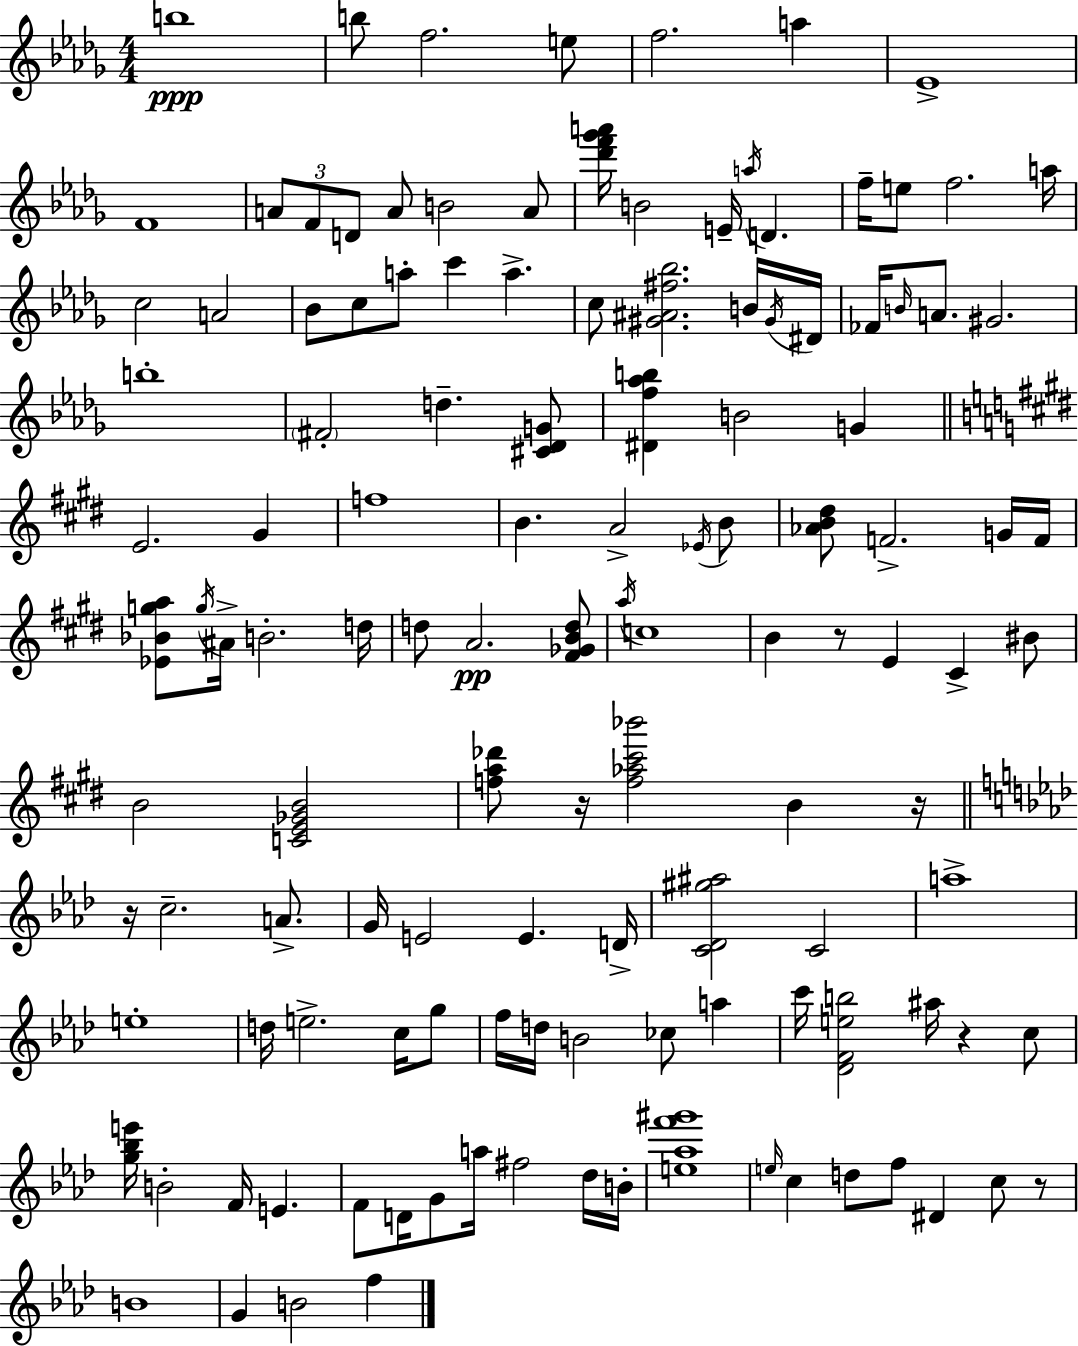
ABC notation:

X:1
T:
M:4/4
L:1/8
K:Bbm
!ppp!=b8 | =b f6 =e | f6 =a2 | !accent!E8 |
F8 | (3=A F =D =A =B4 =A | [d'f'g'=a']/2 =B4 !tenuto!=E/2 {/=a/2} =D3 | !tenuto!f/2 =e f6 =a/2 |
c4 =A4 | B c .=a c'2 !accent!=a3 | c [^G^A^fb]6 =B/2 {/^G/2} ^D/2 | _F/2 {=B/2} =A3/2 ^G6 |
.=b8 | .^F4 !tenuto!=d3 [^C_D=G] | [^Dfa=b]2 =B4 =G2 ||
K:E
E6 G2 | =f8 | B3 !accent!A4 {/_E/2} B | [_ABd] !accent!=F6 =G/2 =F/2 |
[_E_B=ga] {/=g/2} !accent!^A/2 .=B6 =d/2 | =d !pp!A6 [F_GB=d] | {/a/2} =c8 | B2 z E2 !accent!C2 ^B |
B4 [=CE_GB]4 | [=fa_d'] z/2 [=f_ac'_b']4 =B2 z/2 ||
K:Ab
z/2 !tenuto!c6 !accent!=A3/2 | G/2 =E4 =E3 !accent!=D/2 | [CD^g^a]4 C4 | !accent!=a8 |
.=e8 | =d/2 !accent!=e6 c/2 g | f/2 =d/2 =B4 _c =a2 | c'/2 [DF=e=b]4 ^a/2 z2 c |
[gb=e']/2 .=B4 F/2 =E3 | F =D/2 G =a/2 ^f4 _d/2 .=B/2 | [=eaf'^g']8 | {=e/2} c2 =d f ^D2 c z |
=B8 | G2 =B4 f2 |]